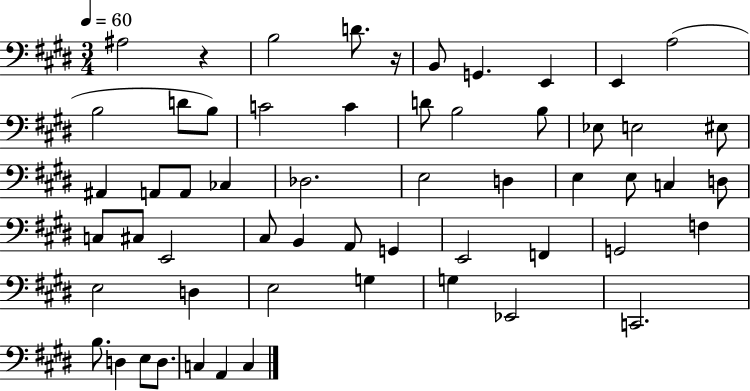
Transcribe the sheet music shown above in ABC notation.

X:1
T:
M:3/4
L:1/8
Q:1/4=60
K:E clef=bass
^A,4 z2 | B,4 =D3/2 z/2 | B,, =G,,3 E,,2 | E,,2 (A,4 |
B,4 =D B,) | =C4 =C2 | =D B,4 B, | _E, =E,4 ^E, |
^A,,2 =A,, =A,, _C,2 | _D,6 | E,4 =D,2 | E,2 E, =C,2 =D, |
=C, ^C, E,,4 | C, B,,2 A,, =G,,2 | E,,4 =F,,2 | =G,,4 =F,2 |
E,4 =D,2 | E,4 =G,2 | =G,2 _E,,4 | =C,,6 |
B,3/2 =D,2 E, =D,3/2 | =C,2 A,,2 =C,2 |]